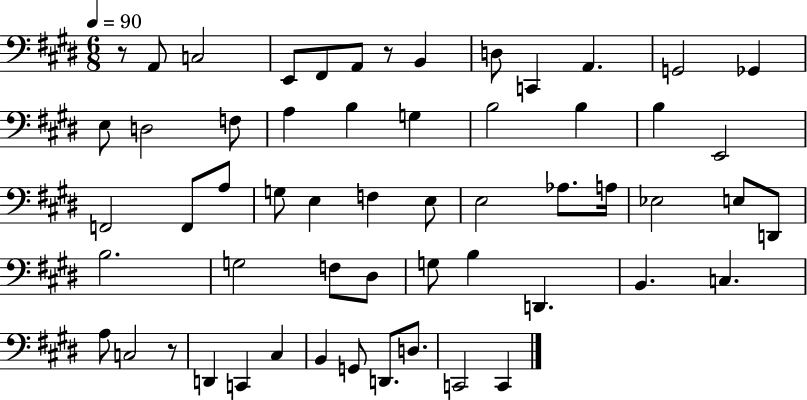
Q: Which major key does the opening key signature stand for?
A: E major